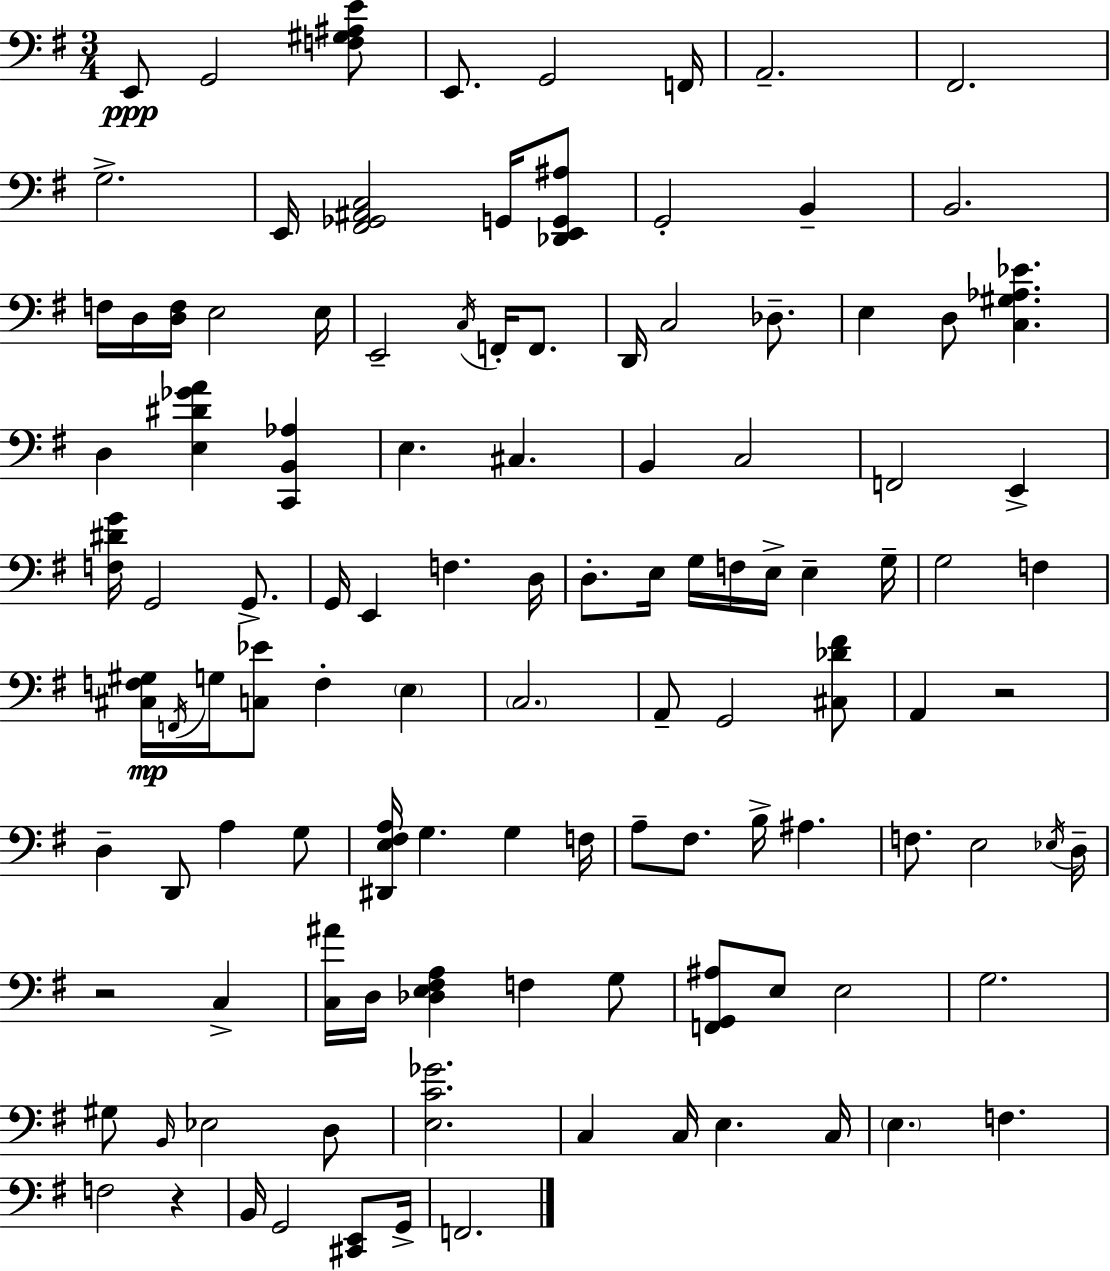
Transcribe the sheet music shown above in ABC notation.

X:1
T:
M:3/4
L:1/8
K:G clef=bass
!ppp!E,, G,,4 [=F,^G,^A,E] | E,,3/2 G,,4 =F,,/2 | !tenuto!A,,6 | F,,6 |
!accent!G,6 | E,,/2 [F,,_G,,^A,,C,]4 =G,,/2 [_D,,E,,=G,,^A,] | .G,,4 !tenuto!B,,2 | B,,6 |
=F,/2 D,/2 [D,=F,]/2 E,4 E,/2 | !tenuto!E,,4 {/C,/2} .=F,,/2 =F,,3/2 | D,,/2 C,4 !tenuto!_D,3/2 | E,2 D, [C,^G,_A,_E]3 |
D,2 [E,^D_GA]2 [C,,B,,_A,]2 | E,3 ^C,3 | B,,2 C,4 | =F,,4 !accent!E,,2 |
[=F,^DG]/2 G,,4 !accent!G,,3/2 | G,,/2 E,,2 =F,3 D,/2 | .D,3/2 E,/2 G,/2 =F,/2 !accent!E,/2 !tenuto!E,2 !tenuto!G,/2 | G,4 =F,2 |
!mp![^C,=F,^G,]/2 {/=F,,/2} =G,/2 [=C,_E] .=F,2 =E,2 | C,6 | !tenuto!A,, G,,4 [^C,_DF] | A,,2 z4 |
!tenuto!D,2 D,, A,2 G, | [^D,,E,F,A,]/2 G,3 G,2 =F,/2 | !tenuto!A, F,3/2 !accent!B,/2 ^A,3 | =F,3/2 E,4 {/_E,/2} !tenuto!D,/2 |
z4 !accent!C,2 | [C,^A]/2 D,/2 [_D,E,F,=A,]2 =F,2 G, | [=F,,G,,^A,] E, E,4 | G,6 |
^G, {B,,/2} _E,4 D, | [E,C_G]6 | C,2 C,/2 E,3 C,/2 | E,3 =F,3 |
=F,4 z2 | B,,/2 G,,4 [^C,,E,,] !accent!G,,/2 | =F,,6 |]